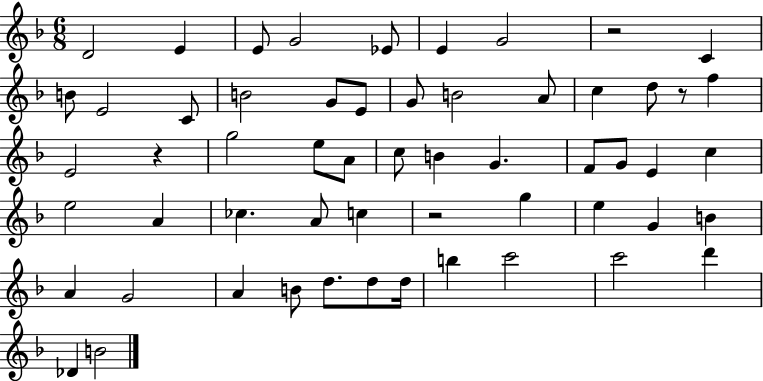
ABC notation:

X:1
T:
M:6/8
L:1/8
K:F
D4 E2 | E G4 _E | E2 G4 | z4 C2 |
=B E4 C | =B4 G E | G =B4 A | c2 d z f2 |
E4 z2 | g4 e A | c =B2 G3 | F G E2 c2 |
e4 A2 | _c3 A =c2 | z4 g2 | e2 G2 =B2 |
A2 G4 | A2 =B d3/2 d d/2 | =b2 c'4 | c'4 d'2 |
_D2 =B4 |]